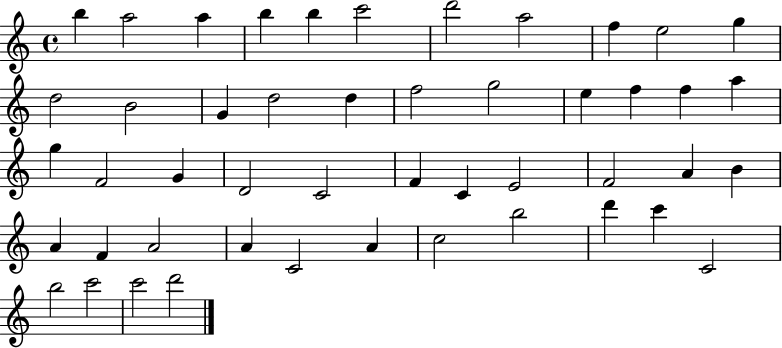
X:1
T:
M:C
L:1/8
K:C
b2 a4 a2 | b2 b2 c'4 | d'4 a4 | f2 e4 g2 |
d4 B4 | G2 d4 d2 | f4 g4 | e2 f2 f2 a2 |
g2 F4 G2 | D4 C4 | F2 C2 E4 | F4 A2 B2 |
A2 F2 A4 | A2 C4 A2 | c4 b4 | d'2 c'2 C4 |
b4 c'4 | c'4 d'4 |]